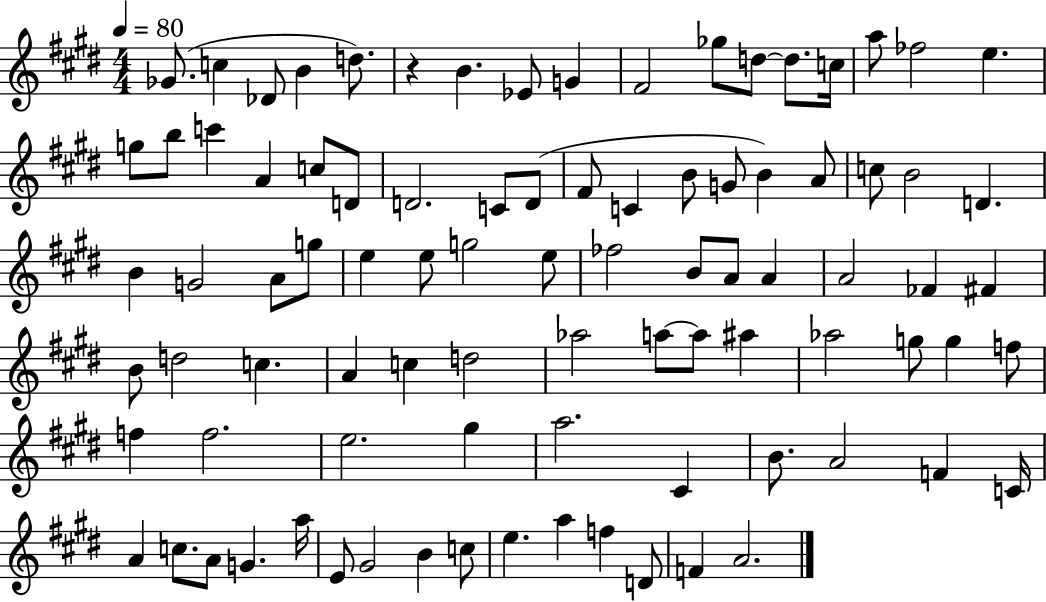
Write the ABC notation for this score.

X:1
T:
M:4/4
L:1/8
Q:1/4=80
K:E
(_G3/2 =c2 _D B2 =d3/2) | z2 B3 _E =G2 | F4 _g =d- =d3/2 =c/2 | a _f4 e3 |
=g b =c'2 A2 =c =D | =D6 =C (=D | F =C2 B =G B2) A | =c B4 =D3 |
B2 =G4 A =g | e2 e =g4 e | _f4 B A A2 | A4 _F2 ^F2 |
B =d4 =c3 | A2 =c2 =d4 | _a4 =a- =a ^a2 | _a4 =g =g2 =f |
=f2 =f6 | e6 g2 | a6 C2 | B3/2 A4 =F2 =C/2 |
A2 =c3/2 A =G3 a/2 | E G4 B2 =c | e3 a2 =f2 =D | =F2 A6 |]